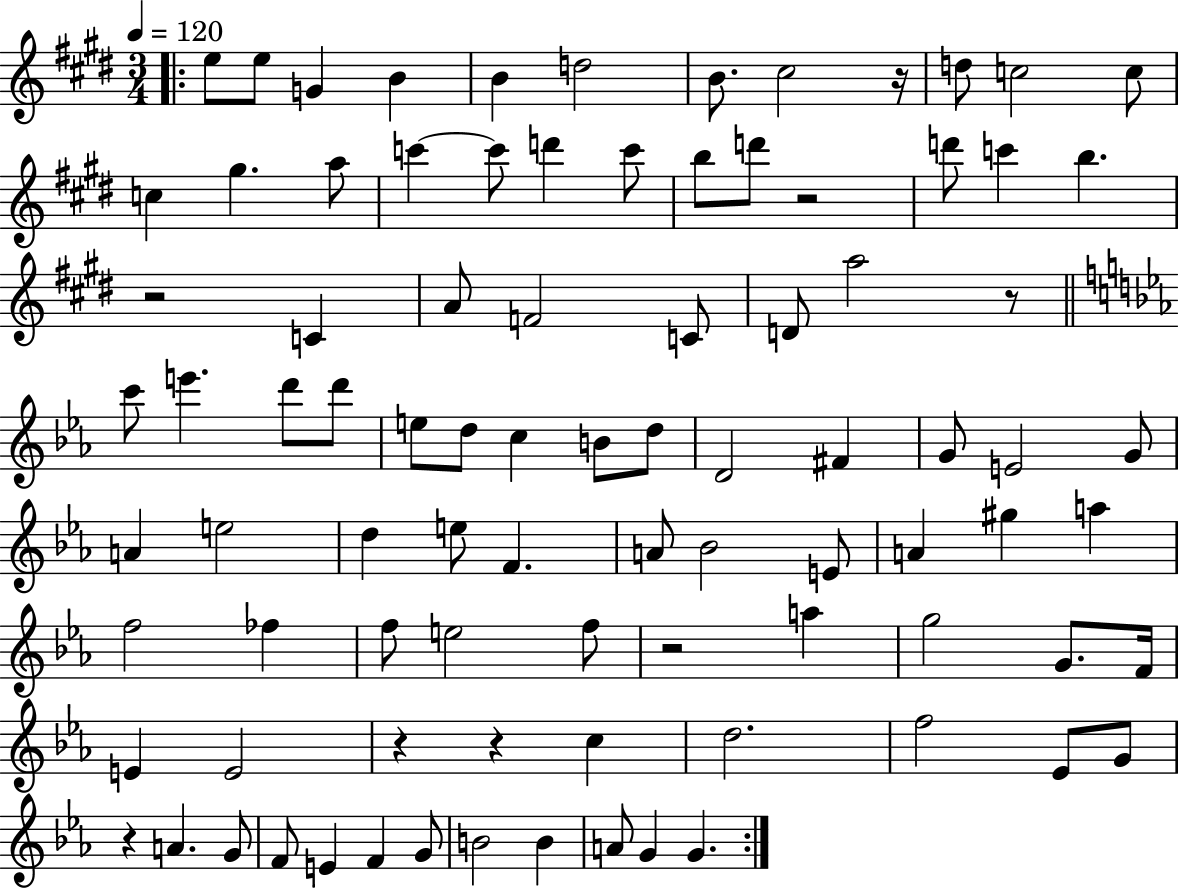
E5/e E5/e G4/q B4/q B4/q D5/h B4/e. C#5/h R/s D5/e C5/h C5/e C5/q G#5/q. A5/e C6/q C6/e D6/q C6/e B5/e D6/e R/h D6/e C6/q B5/q. R/h C4/q A4/e F4/h C4/e D4/e A5/h R/e C6/e E6/q. D6/e D6/e E5/e D5/e C5/q B4/e D5/e D4/h F#4/q G4/e E4/h G4/e A4/q E5/h D5/q E5/e F4/q. A4/e Bb4/h E4/e A4/q G#5/q A5/q F5/h Fb5/q F5/e E5/h F5/e R/h A5/q G5/h G4/e. F4/s E4/q E4/h R/q R/q C5/q D5/h. F5/h Eb4/e G4/e R/q A4/q. G4/e F4/e E4/q F4/q G4/e B4/h B4/q A4/e G4/q G4/q.